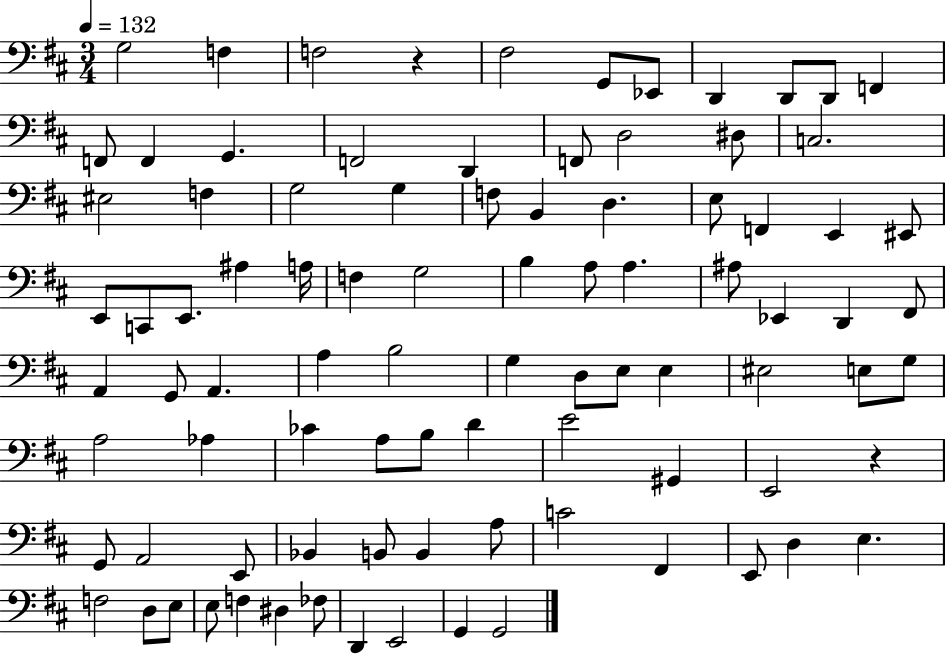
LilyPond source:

{
  \clef bass
  \numericTimeSignature
  \time 3/4
  \key d \major
  \tempo 4 = 132
  g2 f4 | f2 r4 | fis2 g,8 ees,8 | d,4 d,8 d,8 f,4 | \break f,8 f,4 g,4. | f,2 d,4 | f,8 d2 dis8 | c2. | \break eis2 f4 | g2 g4 | f8 b,4 d4. | e8 f,4 e,4 eis,8 | \break e,8 c,8 e,8. ais4 a16 | f4 g2 | b4 a8 a4. | ais8 ees,4 d,4 fis,8 | \break a,4 g,8 a,4. | a4 b2 | g4 d8 e8 e4 | eis2 e8 g8 | \break a2 aes4 | ces'4 a8 b8 d'4 | e'2 gis,4 | e,2 r4 | \break g,8 a,2 e,8 | bes,4 b,8 b,4 a8 | c'2 fis,4 | e,8 d4 e4. | \break f2 d8 e8 | e8 f4 dis4 fes8 | d,4 e,2 | g,4 g,2 | \break \bar "|."
}